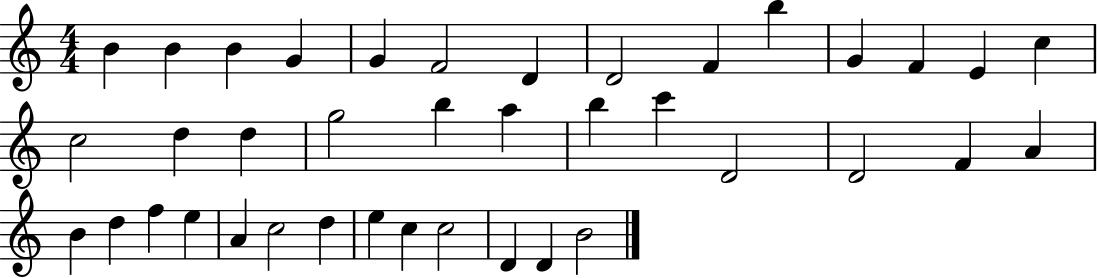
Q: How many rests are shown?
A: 0